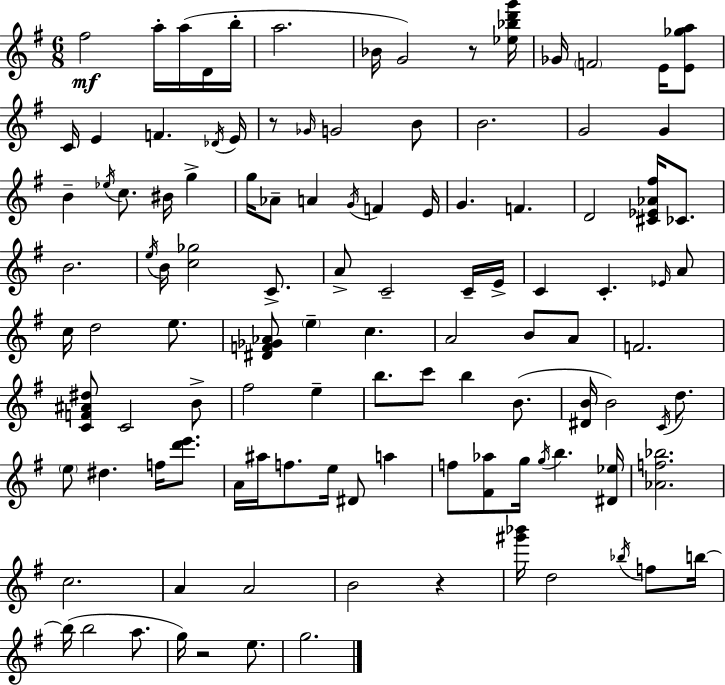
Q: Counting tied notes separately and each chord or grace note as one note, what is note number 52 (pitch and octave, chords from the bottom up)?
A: Eb4